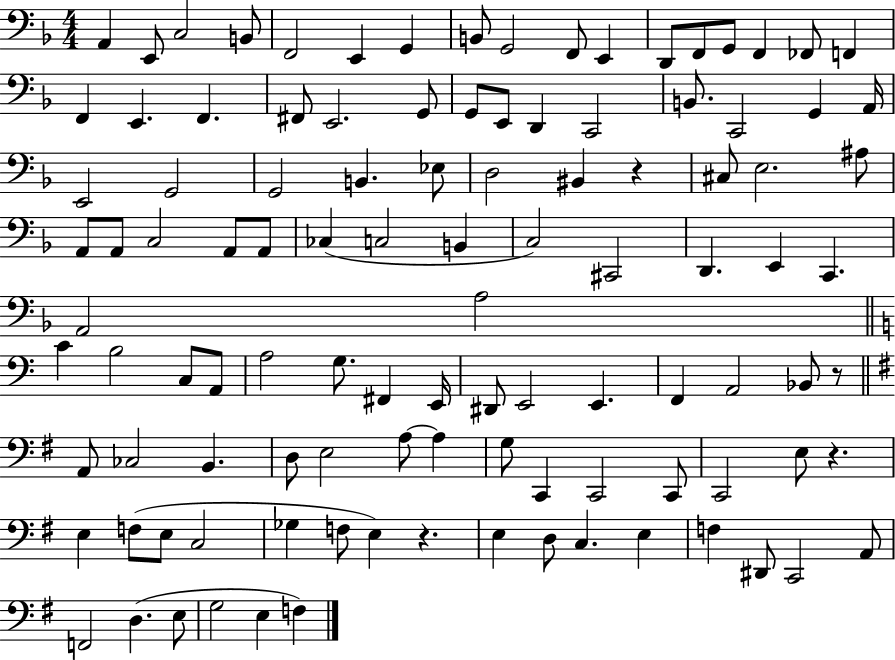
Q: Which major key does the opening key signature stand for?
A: F major